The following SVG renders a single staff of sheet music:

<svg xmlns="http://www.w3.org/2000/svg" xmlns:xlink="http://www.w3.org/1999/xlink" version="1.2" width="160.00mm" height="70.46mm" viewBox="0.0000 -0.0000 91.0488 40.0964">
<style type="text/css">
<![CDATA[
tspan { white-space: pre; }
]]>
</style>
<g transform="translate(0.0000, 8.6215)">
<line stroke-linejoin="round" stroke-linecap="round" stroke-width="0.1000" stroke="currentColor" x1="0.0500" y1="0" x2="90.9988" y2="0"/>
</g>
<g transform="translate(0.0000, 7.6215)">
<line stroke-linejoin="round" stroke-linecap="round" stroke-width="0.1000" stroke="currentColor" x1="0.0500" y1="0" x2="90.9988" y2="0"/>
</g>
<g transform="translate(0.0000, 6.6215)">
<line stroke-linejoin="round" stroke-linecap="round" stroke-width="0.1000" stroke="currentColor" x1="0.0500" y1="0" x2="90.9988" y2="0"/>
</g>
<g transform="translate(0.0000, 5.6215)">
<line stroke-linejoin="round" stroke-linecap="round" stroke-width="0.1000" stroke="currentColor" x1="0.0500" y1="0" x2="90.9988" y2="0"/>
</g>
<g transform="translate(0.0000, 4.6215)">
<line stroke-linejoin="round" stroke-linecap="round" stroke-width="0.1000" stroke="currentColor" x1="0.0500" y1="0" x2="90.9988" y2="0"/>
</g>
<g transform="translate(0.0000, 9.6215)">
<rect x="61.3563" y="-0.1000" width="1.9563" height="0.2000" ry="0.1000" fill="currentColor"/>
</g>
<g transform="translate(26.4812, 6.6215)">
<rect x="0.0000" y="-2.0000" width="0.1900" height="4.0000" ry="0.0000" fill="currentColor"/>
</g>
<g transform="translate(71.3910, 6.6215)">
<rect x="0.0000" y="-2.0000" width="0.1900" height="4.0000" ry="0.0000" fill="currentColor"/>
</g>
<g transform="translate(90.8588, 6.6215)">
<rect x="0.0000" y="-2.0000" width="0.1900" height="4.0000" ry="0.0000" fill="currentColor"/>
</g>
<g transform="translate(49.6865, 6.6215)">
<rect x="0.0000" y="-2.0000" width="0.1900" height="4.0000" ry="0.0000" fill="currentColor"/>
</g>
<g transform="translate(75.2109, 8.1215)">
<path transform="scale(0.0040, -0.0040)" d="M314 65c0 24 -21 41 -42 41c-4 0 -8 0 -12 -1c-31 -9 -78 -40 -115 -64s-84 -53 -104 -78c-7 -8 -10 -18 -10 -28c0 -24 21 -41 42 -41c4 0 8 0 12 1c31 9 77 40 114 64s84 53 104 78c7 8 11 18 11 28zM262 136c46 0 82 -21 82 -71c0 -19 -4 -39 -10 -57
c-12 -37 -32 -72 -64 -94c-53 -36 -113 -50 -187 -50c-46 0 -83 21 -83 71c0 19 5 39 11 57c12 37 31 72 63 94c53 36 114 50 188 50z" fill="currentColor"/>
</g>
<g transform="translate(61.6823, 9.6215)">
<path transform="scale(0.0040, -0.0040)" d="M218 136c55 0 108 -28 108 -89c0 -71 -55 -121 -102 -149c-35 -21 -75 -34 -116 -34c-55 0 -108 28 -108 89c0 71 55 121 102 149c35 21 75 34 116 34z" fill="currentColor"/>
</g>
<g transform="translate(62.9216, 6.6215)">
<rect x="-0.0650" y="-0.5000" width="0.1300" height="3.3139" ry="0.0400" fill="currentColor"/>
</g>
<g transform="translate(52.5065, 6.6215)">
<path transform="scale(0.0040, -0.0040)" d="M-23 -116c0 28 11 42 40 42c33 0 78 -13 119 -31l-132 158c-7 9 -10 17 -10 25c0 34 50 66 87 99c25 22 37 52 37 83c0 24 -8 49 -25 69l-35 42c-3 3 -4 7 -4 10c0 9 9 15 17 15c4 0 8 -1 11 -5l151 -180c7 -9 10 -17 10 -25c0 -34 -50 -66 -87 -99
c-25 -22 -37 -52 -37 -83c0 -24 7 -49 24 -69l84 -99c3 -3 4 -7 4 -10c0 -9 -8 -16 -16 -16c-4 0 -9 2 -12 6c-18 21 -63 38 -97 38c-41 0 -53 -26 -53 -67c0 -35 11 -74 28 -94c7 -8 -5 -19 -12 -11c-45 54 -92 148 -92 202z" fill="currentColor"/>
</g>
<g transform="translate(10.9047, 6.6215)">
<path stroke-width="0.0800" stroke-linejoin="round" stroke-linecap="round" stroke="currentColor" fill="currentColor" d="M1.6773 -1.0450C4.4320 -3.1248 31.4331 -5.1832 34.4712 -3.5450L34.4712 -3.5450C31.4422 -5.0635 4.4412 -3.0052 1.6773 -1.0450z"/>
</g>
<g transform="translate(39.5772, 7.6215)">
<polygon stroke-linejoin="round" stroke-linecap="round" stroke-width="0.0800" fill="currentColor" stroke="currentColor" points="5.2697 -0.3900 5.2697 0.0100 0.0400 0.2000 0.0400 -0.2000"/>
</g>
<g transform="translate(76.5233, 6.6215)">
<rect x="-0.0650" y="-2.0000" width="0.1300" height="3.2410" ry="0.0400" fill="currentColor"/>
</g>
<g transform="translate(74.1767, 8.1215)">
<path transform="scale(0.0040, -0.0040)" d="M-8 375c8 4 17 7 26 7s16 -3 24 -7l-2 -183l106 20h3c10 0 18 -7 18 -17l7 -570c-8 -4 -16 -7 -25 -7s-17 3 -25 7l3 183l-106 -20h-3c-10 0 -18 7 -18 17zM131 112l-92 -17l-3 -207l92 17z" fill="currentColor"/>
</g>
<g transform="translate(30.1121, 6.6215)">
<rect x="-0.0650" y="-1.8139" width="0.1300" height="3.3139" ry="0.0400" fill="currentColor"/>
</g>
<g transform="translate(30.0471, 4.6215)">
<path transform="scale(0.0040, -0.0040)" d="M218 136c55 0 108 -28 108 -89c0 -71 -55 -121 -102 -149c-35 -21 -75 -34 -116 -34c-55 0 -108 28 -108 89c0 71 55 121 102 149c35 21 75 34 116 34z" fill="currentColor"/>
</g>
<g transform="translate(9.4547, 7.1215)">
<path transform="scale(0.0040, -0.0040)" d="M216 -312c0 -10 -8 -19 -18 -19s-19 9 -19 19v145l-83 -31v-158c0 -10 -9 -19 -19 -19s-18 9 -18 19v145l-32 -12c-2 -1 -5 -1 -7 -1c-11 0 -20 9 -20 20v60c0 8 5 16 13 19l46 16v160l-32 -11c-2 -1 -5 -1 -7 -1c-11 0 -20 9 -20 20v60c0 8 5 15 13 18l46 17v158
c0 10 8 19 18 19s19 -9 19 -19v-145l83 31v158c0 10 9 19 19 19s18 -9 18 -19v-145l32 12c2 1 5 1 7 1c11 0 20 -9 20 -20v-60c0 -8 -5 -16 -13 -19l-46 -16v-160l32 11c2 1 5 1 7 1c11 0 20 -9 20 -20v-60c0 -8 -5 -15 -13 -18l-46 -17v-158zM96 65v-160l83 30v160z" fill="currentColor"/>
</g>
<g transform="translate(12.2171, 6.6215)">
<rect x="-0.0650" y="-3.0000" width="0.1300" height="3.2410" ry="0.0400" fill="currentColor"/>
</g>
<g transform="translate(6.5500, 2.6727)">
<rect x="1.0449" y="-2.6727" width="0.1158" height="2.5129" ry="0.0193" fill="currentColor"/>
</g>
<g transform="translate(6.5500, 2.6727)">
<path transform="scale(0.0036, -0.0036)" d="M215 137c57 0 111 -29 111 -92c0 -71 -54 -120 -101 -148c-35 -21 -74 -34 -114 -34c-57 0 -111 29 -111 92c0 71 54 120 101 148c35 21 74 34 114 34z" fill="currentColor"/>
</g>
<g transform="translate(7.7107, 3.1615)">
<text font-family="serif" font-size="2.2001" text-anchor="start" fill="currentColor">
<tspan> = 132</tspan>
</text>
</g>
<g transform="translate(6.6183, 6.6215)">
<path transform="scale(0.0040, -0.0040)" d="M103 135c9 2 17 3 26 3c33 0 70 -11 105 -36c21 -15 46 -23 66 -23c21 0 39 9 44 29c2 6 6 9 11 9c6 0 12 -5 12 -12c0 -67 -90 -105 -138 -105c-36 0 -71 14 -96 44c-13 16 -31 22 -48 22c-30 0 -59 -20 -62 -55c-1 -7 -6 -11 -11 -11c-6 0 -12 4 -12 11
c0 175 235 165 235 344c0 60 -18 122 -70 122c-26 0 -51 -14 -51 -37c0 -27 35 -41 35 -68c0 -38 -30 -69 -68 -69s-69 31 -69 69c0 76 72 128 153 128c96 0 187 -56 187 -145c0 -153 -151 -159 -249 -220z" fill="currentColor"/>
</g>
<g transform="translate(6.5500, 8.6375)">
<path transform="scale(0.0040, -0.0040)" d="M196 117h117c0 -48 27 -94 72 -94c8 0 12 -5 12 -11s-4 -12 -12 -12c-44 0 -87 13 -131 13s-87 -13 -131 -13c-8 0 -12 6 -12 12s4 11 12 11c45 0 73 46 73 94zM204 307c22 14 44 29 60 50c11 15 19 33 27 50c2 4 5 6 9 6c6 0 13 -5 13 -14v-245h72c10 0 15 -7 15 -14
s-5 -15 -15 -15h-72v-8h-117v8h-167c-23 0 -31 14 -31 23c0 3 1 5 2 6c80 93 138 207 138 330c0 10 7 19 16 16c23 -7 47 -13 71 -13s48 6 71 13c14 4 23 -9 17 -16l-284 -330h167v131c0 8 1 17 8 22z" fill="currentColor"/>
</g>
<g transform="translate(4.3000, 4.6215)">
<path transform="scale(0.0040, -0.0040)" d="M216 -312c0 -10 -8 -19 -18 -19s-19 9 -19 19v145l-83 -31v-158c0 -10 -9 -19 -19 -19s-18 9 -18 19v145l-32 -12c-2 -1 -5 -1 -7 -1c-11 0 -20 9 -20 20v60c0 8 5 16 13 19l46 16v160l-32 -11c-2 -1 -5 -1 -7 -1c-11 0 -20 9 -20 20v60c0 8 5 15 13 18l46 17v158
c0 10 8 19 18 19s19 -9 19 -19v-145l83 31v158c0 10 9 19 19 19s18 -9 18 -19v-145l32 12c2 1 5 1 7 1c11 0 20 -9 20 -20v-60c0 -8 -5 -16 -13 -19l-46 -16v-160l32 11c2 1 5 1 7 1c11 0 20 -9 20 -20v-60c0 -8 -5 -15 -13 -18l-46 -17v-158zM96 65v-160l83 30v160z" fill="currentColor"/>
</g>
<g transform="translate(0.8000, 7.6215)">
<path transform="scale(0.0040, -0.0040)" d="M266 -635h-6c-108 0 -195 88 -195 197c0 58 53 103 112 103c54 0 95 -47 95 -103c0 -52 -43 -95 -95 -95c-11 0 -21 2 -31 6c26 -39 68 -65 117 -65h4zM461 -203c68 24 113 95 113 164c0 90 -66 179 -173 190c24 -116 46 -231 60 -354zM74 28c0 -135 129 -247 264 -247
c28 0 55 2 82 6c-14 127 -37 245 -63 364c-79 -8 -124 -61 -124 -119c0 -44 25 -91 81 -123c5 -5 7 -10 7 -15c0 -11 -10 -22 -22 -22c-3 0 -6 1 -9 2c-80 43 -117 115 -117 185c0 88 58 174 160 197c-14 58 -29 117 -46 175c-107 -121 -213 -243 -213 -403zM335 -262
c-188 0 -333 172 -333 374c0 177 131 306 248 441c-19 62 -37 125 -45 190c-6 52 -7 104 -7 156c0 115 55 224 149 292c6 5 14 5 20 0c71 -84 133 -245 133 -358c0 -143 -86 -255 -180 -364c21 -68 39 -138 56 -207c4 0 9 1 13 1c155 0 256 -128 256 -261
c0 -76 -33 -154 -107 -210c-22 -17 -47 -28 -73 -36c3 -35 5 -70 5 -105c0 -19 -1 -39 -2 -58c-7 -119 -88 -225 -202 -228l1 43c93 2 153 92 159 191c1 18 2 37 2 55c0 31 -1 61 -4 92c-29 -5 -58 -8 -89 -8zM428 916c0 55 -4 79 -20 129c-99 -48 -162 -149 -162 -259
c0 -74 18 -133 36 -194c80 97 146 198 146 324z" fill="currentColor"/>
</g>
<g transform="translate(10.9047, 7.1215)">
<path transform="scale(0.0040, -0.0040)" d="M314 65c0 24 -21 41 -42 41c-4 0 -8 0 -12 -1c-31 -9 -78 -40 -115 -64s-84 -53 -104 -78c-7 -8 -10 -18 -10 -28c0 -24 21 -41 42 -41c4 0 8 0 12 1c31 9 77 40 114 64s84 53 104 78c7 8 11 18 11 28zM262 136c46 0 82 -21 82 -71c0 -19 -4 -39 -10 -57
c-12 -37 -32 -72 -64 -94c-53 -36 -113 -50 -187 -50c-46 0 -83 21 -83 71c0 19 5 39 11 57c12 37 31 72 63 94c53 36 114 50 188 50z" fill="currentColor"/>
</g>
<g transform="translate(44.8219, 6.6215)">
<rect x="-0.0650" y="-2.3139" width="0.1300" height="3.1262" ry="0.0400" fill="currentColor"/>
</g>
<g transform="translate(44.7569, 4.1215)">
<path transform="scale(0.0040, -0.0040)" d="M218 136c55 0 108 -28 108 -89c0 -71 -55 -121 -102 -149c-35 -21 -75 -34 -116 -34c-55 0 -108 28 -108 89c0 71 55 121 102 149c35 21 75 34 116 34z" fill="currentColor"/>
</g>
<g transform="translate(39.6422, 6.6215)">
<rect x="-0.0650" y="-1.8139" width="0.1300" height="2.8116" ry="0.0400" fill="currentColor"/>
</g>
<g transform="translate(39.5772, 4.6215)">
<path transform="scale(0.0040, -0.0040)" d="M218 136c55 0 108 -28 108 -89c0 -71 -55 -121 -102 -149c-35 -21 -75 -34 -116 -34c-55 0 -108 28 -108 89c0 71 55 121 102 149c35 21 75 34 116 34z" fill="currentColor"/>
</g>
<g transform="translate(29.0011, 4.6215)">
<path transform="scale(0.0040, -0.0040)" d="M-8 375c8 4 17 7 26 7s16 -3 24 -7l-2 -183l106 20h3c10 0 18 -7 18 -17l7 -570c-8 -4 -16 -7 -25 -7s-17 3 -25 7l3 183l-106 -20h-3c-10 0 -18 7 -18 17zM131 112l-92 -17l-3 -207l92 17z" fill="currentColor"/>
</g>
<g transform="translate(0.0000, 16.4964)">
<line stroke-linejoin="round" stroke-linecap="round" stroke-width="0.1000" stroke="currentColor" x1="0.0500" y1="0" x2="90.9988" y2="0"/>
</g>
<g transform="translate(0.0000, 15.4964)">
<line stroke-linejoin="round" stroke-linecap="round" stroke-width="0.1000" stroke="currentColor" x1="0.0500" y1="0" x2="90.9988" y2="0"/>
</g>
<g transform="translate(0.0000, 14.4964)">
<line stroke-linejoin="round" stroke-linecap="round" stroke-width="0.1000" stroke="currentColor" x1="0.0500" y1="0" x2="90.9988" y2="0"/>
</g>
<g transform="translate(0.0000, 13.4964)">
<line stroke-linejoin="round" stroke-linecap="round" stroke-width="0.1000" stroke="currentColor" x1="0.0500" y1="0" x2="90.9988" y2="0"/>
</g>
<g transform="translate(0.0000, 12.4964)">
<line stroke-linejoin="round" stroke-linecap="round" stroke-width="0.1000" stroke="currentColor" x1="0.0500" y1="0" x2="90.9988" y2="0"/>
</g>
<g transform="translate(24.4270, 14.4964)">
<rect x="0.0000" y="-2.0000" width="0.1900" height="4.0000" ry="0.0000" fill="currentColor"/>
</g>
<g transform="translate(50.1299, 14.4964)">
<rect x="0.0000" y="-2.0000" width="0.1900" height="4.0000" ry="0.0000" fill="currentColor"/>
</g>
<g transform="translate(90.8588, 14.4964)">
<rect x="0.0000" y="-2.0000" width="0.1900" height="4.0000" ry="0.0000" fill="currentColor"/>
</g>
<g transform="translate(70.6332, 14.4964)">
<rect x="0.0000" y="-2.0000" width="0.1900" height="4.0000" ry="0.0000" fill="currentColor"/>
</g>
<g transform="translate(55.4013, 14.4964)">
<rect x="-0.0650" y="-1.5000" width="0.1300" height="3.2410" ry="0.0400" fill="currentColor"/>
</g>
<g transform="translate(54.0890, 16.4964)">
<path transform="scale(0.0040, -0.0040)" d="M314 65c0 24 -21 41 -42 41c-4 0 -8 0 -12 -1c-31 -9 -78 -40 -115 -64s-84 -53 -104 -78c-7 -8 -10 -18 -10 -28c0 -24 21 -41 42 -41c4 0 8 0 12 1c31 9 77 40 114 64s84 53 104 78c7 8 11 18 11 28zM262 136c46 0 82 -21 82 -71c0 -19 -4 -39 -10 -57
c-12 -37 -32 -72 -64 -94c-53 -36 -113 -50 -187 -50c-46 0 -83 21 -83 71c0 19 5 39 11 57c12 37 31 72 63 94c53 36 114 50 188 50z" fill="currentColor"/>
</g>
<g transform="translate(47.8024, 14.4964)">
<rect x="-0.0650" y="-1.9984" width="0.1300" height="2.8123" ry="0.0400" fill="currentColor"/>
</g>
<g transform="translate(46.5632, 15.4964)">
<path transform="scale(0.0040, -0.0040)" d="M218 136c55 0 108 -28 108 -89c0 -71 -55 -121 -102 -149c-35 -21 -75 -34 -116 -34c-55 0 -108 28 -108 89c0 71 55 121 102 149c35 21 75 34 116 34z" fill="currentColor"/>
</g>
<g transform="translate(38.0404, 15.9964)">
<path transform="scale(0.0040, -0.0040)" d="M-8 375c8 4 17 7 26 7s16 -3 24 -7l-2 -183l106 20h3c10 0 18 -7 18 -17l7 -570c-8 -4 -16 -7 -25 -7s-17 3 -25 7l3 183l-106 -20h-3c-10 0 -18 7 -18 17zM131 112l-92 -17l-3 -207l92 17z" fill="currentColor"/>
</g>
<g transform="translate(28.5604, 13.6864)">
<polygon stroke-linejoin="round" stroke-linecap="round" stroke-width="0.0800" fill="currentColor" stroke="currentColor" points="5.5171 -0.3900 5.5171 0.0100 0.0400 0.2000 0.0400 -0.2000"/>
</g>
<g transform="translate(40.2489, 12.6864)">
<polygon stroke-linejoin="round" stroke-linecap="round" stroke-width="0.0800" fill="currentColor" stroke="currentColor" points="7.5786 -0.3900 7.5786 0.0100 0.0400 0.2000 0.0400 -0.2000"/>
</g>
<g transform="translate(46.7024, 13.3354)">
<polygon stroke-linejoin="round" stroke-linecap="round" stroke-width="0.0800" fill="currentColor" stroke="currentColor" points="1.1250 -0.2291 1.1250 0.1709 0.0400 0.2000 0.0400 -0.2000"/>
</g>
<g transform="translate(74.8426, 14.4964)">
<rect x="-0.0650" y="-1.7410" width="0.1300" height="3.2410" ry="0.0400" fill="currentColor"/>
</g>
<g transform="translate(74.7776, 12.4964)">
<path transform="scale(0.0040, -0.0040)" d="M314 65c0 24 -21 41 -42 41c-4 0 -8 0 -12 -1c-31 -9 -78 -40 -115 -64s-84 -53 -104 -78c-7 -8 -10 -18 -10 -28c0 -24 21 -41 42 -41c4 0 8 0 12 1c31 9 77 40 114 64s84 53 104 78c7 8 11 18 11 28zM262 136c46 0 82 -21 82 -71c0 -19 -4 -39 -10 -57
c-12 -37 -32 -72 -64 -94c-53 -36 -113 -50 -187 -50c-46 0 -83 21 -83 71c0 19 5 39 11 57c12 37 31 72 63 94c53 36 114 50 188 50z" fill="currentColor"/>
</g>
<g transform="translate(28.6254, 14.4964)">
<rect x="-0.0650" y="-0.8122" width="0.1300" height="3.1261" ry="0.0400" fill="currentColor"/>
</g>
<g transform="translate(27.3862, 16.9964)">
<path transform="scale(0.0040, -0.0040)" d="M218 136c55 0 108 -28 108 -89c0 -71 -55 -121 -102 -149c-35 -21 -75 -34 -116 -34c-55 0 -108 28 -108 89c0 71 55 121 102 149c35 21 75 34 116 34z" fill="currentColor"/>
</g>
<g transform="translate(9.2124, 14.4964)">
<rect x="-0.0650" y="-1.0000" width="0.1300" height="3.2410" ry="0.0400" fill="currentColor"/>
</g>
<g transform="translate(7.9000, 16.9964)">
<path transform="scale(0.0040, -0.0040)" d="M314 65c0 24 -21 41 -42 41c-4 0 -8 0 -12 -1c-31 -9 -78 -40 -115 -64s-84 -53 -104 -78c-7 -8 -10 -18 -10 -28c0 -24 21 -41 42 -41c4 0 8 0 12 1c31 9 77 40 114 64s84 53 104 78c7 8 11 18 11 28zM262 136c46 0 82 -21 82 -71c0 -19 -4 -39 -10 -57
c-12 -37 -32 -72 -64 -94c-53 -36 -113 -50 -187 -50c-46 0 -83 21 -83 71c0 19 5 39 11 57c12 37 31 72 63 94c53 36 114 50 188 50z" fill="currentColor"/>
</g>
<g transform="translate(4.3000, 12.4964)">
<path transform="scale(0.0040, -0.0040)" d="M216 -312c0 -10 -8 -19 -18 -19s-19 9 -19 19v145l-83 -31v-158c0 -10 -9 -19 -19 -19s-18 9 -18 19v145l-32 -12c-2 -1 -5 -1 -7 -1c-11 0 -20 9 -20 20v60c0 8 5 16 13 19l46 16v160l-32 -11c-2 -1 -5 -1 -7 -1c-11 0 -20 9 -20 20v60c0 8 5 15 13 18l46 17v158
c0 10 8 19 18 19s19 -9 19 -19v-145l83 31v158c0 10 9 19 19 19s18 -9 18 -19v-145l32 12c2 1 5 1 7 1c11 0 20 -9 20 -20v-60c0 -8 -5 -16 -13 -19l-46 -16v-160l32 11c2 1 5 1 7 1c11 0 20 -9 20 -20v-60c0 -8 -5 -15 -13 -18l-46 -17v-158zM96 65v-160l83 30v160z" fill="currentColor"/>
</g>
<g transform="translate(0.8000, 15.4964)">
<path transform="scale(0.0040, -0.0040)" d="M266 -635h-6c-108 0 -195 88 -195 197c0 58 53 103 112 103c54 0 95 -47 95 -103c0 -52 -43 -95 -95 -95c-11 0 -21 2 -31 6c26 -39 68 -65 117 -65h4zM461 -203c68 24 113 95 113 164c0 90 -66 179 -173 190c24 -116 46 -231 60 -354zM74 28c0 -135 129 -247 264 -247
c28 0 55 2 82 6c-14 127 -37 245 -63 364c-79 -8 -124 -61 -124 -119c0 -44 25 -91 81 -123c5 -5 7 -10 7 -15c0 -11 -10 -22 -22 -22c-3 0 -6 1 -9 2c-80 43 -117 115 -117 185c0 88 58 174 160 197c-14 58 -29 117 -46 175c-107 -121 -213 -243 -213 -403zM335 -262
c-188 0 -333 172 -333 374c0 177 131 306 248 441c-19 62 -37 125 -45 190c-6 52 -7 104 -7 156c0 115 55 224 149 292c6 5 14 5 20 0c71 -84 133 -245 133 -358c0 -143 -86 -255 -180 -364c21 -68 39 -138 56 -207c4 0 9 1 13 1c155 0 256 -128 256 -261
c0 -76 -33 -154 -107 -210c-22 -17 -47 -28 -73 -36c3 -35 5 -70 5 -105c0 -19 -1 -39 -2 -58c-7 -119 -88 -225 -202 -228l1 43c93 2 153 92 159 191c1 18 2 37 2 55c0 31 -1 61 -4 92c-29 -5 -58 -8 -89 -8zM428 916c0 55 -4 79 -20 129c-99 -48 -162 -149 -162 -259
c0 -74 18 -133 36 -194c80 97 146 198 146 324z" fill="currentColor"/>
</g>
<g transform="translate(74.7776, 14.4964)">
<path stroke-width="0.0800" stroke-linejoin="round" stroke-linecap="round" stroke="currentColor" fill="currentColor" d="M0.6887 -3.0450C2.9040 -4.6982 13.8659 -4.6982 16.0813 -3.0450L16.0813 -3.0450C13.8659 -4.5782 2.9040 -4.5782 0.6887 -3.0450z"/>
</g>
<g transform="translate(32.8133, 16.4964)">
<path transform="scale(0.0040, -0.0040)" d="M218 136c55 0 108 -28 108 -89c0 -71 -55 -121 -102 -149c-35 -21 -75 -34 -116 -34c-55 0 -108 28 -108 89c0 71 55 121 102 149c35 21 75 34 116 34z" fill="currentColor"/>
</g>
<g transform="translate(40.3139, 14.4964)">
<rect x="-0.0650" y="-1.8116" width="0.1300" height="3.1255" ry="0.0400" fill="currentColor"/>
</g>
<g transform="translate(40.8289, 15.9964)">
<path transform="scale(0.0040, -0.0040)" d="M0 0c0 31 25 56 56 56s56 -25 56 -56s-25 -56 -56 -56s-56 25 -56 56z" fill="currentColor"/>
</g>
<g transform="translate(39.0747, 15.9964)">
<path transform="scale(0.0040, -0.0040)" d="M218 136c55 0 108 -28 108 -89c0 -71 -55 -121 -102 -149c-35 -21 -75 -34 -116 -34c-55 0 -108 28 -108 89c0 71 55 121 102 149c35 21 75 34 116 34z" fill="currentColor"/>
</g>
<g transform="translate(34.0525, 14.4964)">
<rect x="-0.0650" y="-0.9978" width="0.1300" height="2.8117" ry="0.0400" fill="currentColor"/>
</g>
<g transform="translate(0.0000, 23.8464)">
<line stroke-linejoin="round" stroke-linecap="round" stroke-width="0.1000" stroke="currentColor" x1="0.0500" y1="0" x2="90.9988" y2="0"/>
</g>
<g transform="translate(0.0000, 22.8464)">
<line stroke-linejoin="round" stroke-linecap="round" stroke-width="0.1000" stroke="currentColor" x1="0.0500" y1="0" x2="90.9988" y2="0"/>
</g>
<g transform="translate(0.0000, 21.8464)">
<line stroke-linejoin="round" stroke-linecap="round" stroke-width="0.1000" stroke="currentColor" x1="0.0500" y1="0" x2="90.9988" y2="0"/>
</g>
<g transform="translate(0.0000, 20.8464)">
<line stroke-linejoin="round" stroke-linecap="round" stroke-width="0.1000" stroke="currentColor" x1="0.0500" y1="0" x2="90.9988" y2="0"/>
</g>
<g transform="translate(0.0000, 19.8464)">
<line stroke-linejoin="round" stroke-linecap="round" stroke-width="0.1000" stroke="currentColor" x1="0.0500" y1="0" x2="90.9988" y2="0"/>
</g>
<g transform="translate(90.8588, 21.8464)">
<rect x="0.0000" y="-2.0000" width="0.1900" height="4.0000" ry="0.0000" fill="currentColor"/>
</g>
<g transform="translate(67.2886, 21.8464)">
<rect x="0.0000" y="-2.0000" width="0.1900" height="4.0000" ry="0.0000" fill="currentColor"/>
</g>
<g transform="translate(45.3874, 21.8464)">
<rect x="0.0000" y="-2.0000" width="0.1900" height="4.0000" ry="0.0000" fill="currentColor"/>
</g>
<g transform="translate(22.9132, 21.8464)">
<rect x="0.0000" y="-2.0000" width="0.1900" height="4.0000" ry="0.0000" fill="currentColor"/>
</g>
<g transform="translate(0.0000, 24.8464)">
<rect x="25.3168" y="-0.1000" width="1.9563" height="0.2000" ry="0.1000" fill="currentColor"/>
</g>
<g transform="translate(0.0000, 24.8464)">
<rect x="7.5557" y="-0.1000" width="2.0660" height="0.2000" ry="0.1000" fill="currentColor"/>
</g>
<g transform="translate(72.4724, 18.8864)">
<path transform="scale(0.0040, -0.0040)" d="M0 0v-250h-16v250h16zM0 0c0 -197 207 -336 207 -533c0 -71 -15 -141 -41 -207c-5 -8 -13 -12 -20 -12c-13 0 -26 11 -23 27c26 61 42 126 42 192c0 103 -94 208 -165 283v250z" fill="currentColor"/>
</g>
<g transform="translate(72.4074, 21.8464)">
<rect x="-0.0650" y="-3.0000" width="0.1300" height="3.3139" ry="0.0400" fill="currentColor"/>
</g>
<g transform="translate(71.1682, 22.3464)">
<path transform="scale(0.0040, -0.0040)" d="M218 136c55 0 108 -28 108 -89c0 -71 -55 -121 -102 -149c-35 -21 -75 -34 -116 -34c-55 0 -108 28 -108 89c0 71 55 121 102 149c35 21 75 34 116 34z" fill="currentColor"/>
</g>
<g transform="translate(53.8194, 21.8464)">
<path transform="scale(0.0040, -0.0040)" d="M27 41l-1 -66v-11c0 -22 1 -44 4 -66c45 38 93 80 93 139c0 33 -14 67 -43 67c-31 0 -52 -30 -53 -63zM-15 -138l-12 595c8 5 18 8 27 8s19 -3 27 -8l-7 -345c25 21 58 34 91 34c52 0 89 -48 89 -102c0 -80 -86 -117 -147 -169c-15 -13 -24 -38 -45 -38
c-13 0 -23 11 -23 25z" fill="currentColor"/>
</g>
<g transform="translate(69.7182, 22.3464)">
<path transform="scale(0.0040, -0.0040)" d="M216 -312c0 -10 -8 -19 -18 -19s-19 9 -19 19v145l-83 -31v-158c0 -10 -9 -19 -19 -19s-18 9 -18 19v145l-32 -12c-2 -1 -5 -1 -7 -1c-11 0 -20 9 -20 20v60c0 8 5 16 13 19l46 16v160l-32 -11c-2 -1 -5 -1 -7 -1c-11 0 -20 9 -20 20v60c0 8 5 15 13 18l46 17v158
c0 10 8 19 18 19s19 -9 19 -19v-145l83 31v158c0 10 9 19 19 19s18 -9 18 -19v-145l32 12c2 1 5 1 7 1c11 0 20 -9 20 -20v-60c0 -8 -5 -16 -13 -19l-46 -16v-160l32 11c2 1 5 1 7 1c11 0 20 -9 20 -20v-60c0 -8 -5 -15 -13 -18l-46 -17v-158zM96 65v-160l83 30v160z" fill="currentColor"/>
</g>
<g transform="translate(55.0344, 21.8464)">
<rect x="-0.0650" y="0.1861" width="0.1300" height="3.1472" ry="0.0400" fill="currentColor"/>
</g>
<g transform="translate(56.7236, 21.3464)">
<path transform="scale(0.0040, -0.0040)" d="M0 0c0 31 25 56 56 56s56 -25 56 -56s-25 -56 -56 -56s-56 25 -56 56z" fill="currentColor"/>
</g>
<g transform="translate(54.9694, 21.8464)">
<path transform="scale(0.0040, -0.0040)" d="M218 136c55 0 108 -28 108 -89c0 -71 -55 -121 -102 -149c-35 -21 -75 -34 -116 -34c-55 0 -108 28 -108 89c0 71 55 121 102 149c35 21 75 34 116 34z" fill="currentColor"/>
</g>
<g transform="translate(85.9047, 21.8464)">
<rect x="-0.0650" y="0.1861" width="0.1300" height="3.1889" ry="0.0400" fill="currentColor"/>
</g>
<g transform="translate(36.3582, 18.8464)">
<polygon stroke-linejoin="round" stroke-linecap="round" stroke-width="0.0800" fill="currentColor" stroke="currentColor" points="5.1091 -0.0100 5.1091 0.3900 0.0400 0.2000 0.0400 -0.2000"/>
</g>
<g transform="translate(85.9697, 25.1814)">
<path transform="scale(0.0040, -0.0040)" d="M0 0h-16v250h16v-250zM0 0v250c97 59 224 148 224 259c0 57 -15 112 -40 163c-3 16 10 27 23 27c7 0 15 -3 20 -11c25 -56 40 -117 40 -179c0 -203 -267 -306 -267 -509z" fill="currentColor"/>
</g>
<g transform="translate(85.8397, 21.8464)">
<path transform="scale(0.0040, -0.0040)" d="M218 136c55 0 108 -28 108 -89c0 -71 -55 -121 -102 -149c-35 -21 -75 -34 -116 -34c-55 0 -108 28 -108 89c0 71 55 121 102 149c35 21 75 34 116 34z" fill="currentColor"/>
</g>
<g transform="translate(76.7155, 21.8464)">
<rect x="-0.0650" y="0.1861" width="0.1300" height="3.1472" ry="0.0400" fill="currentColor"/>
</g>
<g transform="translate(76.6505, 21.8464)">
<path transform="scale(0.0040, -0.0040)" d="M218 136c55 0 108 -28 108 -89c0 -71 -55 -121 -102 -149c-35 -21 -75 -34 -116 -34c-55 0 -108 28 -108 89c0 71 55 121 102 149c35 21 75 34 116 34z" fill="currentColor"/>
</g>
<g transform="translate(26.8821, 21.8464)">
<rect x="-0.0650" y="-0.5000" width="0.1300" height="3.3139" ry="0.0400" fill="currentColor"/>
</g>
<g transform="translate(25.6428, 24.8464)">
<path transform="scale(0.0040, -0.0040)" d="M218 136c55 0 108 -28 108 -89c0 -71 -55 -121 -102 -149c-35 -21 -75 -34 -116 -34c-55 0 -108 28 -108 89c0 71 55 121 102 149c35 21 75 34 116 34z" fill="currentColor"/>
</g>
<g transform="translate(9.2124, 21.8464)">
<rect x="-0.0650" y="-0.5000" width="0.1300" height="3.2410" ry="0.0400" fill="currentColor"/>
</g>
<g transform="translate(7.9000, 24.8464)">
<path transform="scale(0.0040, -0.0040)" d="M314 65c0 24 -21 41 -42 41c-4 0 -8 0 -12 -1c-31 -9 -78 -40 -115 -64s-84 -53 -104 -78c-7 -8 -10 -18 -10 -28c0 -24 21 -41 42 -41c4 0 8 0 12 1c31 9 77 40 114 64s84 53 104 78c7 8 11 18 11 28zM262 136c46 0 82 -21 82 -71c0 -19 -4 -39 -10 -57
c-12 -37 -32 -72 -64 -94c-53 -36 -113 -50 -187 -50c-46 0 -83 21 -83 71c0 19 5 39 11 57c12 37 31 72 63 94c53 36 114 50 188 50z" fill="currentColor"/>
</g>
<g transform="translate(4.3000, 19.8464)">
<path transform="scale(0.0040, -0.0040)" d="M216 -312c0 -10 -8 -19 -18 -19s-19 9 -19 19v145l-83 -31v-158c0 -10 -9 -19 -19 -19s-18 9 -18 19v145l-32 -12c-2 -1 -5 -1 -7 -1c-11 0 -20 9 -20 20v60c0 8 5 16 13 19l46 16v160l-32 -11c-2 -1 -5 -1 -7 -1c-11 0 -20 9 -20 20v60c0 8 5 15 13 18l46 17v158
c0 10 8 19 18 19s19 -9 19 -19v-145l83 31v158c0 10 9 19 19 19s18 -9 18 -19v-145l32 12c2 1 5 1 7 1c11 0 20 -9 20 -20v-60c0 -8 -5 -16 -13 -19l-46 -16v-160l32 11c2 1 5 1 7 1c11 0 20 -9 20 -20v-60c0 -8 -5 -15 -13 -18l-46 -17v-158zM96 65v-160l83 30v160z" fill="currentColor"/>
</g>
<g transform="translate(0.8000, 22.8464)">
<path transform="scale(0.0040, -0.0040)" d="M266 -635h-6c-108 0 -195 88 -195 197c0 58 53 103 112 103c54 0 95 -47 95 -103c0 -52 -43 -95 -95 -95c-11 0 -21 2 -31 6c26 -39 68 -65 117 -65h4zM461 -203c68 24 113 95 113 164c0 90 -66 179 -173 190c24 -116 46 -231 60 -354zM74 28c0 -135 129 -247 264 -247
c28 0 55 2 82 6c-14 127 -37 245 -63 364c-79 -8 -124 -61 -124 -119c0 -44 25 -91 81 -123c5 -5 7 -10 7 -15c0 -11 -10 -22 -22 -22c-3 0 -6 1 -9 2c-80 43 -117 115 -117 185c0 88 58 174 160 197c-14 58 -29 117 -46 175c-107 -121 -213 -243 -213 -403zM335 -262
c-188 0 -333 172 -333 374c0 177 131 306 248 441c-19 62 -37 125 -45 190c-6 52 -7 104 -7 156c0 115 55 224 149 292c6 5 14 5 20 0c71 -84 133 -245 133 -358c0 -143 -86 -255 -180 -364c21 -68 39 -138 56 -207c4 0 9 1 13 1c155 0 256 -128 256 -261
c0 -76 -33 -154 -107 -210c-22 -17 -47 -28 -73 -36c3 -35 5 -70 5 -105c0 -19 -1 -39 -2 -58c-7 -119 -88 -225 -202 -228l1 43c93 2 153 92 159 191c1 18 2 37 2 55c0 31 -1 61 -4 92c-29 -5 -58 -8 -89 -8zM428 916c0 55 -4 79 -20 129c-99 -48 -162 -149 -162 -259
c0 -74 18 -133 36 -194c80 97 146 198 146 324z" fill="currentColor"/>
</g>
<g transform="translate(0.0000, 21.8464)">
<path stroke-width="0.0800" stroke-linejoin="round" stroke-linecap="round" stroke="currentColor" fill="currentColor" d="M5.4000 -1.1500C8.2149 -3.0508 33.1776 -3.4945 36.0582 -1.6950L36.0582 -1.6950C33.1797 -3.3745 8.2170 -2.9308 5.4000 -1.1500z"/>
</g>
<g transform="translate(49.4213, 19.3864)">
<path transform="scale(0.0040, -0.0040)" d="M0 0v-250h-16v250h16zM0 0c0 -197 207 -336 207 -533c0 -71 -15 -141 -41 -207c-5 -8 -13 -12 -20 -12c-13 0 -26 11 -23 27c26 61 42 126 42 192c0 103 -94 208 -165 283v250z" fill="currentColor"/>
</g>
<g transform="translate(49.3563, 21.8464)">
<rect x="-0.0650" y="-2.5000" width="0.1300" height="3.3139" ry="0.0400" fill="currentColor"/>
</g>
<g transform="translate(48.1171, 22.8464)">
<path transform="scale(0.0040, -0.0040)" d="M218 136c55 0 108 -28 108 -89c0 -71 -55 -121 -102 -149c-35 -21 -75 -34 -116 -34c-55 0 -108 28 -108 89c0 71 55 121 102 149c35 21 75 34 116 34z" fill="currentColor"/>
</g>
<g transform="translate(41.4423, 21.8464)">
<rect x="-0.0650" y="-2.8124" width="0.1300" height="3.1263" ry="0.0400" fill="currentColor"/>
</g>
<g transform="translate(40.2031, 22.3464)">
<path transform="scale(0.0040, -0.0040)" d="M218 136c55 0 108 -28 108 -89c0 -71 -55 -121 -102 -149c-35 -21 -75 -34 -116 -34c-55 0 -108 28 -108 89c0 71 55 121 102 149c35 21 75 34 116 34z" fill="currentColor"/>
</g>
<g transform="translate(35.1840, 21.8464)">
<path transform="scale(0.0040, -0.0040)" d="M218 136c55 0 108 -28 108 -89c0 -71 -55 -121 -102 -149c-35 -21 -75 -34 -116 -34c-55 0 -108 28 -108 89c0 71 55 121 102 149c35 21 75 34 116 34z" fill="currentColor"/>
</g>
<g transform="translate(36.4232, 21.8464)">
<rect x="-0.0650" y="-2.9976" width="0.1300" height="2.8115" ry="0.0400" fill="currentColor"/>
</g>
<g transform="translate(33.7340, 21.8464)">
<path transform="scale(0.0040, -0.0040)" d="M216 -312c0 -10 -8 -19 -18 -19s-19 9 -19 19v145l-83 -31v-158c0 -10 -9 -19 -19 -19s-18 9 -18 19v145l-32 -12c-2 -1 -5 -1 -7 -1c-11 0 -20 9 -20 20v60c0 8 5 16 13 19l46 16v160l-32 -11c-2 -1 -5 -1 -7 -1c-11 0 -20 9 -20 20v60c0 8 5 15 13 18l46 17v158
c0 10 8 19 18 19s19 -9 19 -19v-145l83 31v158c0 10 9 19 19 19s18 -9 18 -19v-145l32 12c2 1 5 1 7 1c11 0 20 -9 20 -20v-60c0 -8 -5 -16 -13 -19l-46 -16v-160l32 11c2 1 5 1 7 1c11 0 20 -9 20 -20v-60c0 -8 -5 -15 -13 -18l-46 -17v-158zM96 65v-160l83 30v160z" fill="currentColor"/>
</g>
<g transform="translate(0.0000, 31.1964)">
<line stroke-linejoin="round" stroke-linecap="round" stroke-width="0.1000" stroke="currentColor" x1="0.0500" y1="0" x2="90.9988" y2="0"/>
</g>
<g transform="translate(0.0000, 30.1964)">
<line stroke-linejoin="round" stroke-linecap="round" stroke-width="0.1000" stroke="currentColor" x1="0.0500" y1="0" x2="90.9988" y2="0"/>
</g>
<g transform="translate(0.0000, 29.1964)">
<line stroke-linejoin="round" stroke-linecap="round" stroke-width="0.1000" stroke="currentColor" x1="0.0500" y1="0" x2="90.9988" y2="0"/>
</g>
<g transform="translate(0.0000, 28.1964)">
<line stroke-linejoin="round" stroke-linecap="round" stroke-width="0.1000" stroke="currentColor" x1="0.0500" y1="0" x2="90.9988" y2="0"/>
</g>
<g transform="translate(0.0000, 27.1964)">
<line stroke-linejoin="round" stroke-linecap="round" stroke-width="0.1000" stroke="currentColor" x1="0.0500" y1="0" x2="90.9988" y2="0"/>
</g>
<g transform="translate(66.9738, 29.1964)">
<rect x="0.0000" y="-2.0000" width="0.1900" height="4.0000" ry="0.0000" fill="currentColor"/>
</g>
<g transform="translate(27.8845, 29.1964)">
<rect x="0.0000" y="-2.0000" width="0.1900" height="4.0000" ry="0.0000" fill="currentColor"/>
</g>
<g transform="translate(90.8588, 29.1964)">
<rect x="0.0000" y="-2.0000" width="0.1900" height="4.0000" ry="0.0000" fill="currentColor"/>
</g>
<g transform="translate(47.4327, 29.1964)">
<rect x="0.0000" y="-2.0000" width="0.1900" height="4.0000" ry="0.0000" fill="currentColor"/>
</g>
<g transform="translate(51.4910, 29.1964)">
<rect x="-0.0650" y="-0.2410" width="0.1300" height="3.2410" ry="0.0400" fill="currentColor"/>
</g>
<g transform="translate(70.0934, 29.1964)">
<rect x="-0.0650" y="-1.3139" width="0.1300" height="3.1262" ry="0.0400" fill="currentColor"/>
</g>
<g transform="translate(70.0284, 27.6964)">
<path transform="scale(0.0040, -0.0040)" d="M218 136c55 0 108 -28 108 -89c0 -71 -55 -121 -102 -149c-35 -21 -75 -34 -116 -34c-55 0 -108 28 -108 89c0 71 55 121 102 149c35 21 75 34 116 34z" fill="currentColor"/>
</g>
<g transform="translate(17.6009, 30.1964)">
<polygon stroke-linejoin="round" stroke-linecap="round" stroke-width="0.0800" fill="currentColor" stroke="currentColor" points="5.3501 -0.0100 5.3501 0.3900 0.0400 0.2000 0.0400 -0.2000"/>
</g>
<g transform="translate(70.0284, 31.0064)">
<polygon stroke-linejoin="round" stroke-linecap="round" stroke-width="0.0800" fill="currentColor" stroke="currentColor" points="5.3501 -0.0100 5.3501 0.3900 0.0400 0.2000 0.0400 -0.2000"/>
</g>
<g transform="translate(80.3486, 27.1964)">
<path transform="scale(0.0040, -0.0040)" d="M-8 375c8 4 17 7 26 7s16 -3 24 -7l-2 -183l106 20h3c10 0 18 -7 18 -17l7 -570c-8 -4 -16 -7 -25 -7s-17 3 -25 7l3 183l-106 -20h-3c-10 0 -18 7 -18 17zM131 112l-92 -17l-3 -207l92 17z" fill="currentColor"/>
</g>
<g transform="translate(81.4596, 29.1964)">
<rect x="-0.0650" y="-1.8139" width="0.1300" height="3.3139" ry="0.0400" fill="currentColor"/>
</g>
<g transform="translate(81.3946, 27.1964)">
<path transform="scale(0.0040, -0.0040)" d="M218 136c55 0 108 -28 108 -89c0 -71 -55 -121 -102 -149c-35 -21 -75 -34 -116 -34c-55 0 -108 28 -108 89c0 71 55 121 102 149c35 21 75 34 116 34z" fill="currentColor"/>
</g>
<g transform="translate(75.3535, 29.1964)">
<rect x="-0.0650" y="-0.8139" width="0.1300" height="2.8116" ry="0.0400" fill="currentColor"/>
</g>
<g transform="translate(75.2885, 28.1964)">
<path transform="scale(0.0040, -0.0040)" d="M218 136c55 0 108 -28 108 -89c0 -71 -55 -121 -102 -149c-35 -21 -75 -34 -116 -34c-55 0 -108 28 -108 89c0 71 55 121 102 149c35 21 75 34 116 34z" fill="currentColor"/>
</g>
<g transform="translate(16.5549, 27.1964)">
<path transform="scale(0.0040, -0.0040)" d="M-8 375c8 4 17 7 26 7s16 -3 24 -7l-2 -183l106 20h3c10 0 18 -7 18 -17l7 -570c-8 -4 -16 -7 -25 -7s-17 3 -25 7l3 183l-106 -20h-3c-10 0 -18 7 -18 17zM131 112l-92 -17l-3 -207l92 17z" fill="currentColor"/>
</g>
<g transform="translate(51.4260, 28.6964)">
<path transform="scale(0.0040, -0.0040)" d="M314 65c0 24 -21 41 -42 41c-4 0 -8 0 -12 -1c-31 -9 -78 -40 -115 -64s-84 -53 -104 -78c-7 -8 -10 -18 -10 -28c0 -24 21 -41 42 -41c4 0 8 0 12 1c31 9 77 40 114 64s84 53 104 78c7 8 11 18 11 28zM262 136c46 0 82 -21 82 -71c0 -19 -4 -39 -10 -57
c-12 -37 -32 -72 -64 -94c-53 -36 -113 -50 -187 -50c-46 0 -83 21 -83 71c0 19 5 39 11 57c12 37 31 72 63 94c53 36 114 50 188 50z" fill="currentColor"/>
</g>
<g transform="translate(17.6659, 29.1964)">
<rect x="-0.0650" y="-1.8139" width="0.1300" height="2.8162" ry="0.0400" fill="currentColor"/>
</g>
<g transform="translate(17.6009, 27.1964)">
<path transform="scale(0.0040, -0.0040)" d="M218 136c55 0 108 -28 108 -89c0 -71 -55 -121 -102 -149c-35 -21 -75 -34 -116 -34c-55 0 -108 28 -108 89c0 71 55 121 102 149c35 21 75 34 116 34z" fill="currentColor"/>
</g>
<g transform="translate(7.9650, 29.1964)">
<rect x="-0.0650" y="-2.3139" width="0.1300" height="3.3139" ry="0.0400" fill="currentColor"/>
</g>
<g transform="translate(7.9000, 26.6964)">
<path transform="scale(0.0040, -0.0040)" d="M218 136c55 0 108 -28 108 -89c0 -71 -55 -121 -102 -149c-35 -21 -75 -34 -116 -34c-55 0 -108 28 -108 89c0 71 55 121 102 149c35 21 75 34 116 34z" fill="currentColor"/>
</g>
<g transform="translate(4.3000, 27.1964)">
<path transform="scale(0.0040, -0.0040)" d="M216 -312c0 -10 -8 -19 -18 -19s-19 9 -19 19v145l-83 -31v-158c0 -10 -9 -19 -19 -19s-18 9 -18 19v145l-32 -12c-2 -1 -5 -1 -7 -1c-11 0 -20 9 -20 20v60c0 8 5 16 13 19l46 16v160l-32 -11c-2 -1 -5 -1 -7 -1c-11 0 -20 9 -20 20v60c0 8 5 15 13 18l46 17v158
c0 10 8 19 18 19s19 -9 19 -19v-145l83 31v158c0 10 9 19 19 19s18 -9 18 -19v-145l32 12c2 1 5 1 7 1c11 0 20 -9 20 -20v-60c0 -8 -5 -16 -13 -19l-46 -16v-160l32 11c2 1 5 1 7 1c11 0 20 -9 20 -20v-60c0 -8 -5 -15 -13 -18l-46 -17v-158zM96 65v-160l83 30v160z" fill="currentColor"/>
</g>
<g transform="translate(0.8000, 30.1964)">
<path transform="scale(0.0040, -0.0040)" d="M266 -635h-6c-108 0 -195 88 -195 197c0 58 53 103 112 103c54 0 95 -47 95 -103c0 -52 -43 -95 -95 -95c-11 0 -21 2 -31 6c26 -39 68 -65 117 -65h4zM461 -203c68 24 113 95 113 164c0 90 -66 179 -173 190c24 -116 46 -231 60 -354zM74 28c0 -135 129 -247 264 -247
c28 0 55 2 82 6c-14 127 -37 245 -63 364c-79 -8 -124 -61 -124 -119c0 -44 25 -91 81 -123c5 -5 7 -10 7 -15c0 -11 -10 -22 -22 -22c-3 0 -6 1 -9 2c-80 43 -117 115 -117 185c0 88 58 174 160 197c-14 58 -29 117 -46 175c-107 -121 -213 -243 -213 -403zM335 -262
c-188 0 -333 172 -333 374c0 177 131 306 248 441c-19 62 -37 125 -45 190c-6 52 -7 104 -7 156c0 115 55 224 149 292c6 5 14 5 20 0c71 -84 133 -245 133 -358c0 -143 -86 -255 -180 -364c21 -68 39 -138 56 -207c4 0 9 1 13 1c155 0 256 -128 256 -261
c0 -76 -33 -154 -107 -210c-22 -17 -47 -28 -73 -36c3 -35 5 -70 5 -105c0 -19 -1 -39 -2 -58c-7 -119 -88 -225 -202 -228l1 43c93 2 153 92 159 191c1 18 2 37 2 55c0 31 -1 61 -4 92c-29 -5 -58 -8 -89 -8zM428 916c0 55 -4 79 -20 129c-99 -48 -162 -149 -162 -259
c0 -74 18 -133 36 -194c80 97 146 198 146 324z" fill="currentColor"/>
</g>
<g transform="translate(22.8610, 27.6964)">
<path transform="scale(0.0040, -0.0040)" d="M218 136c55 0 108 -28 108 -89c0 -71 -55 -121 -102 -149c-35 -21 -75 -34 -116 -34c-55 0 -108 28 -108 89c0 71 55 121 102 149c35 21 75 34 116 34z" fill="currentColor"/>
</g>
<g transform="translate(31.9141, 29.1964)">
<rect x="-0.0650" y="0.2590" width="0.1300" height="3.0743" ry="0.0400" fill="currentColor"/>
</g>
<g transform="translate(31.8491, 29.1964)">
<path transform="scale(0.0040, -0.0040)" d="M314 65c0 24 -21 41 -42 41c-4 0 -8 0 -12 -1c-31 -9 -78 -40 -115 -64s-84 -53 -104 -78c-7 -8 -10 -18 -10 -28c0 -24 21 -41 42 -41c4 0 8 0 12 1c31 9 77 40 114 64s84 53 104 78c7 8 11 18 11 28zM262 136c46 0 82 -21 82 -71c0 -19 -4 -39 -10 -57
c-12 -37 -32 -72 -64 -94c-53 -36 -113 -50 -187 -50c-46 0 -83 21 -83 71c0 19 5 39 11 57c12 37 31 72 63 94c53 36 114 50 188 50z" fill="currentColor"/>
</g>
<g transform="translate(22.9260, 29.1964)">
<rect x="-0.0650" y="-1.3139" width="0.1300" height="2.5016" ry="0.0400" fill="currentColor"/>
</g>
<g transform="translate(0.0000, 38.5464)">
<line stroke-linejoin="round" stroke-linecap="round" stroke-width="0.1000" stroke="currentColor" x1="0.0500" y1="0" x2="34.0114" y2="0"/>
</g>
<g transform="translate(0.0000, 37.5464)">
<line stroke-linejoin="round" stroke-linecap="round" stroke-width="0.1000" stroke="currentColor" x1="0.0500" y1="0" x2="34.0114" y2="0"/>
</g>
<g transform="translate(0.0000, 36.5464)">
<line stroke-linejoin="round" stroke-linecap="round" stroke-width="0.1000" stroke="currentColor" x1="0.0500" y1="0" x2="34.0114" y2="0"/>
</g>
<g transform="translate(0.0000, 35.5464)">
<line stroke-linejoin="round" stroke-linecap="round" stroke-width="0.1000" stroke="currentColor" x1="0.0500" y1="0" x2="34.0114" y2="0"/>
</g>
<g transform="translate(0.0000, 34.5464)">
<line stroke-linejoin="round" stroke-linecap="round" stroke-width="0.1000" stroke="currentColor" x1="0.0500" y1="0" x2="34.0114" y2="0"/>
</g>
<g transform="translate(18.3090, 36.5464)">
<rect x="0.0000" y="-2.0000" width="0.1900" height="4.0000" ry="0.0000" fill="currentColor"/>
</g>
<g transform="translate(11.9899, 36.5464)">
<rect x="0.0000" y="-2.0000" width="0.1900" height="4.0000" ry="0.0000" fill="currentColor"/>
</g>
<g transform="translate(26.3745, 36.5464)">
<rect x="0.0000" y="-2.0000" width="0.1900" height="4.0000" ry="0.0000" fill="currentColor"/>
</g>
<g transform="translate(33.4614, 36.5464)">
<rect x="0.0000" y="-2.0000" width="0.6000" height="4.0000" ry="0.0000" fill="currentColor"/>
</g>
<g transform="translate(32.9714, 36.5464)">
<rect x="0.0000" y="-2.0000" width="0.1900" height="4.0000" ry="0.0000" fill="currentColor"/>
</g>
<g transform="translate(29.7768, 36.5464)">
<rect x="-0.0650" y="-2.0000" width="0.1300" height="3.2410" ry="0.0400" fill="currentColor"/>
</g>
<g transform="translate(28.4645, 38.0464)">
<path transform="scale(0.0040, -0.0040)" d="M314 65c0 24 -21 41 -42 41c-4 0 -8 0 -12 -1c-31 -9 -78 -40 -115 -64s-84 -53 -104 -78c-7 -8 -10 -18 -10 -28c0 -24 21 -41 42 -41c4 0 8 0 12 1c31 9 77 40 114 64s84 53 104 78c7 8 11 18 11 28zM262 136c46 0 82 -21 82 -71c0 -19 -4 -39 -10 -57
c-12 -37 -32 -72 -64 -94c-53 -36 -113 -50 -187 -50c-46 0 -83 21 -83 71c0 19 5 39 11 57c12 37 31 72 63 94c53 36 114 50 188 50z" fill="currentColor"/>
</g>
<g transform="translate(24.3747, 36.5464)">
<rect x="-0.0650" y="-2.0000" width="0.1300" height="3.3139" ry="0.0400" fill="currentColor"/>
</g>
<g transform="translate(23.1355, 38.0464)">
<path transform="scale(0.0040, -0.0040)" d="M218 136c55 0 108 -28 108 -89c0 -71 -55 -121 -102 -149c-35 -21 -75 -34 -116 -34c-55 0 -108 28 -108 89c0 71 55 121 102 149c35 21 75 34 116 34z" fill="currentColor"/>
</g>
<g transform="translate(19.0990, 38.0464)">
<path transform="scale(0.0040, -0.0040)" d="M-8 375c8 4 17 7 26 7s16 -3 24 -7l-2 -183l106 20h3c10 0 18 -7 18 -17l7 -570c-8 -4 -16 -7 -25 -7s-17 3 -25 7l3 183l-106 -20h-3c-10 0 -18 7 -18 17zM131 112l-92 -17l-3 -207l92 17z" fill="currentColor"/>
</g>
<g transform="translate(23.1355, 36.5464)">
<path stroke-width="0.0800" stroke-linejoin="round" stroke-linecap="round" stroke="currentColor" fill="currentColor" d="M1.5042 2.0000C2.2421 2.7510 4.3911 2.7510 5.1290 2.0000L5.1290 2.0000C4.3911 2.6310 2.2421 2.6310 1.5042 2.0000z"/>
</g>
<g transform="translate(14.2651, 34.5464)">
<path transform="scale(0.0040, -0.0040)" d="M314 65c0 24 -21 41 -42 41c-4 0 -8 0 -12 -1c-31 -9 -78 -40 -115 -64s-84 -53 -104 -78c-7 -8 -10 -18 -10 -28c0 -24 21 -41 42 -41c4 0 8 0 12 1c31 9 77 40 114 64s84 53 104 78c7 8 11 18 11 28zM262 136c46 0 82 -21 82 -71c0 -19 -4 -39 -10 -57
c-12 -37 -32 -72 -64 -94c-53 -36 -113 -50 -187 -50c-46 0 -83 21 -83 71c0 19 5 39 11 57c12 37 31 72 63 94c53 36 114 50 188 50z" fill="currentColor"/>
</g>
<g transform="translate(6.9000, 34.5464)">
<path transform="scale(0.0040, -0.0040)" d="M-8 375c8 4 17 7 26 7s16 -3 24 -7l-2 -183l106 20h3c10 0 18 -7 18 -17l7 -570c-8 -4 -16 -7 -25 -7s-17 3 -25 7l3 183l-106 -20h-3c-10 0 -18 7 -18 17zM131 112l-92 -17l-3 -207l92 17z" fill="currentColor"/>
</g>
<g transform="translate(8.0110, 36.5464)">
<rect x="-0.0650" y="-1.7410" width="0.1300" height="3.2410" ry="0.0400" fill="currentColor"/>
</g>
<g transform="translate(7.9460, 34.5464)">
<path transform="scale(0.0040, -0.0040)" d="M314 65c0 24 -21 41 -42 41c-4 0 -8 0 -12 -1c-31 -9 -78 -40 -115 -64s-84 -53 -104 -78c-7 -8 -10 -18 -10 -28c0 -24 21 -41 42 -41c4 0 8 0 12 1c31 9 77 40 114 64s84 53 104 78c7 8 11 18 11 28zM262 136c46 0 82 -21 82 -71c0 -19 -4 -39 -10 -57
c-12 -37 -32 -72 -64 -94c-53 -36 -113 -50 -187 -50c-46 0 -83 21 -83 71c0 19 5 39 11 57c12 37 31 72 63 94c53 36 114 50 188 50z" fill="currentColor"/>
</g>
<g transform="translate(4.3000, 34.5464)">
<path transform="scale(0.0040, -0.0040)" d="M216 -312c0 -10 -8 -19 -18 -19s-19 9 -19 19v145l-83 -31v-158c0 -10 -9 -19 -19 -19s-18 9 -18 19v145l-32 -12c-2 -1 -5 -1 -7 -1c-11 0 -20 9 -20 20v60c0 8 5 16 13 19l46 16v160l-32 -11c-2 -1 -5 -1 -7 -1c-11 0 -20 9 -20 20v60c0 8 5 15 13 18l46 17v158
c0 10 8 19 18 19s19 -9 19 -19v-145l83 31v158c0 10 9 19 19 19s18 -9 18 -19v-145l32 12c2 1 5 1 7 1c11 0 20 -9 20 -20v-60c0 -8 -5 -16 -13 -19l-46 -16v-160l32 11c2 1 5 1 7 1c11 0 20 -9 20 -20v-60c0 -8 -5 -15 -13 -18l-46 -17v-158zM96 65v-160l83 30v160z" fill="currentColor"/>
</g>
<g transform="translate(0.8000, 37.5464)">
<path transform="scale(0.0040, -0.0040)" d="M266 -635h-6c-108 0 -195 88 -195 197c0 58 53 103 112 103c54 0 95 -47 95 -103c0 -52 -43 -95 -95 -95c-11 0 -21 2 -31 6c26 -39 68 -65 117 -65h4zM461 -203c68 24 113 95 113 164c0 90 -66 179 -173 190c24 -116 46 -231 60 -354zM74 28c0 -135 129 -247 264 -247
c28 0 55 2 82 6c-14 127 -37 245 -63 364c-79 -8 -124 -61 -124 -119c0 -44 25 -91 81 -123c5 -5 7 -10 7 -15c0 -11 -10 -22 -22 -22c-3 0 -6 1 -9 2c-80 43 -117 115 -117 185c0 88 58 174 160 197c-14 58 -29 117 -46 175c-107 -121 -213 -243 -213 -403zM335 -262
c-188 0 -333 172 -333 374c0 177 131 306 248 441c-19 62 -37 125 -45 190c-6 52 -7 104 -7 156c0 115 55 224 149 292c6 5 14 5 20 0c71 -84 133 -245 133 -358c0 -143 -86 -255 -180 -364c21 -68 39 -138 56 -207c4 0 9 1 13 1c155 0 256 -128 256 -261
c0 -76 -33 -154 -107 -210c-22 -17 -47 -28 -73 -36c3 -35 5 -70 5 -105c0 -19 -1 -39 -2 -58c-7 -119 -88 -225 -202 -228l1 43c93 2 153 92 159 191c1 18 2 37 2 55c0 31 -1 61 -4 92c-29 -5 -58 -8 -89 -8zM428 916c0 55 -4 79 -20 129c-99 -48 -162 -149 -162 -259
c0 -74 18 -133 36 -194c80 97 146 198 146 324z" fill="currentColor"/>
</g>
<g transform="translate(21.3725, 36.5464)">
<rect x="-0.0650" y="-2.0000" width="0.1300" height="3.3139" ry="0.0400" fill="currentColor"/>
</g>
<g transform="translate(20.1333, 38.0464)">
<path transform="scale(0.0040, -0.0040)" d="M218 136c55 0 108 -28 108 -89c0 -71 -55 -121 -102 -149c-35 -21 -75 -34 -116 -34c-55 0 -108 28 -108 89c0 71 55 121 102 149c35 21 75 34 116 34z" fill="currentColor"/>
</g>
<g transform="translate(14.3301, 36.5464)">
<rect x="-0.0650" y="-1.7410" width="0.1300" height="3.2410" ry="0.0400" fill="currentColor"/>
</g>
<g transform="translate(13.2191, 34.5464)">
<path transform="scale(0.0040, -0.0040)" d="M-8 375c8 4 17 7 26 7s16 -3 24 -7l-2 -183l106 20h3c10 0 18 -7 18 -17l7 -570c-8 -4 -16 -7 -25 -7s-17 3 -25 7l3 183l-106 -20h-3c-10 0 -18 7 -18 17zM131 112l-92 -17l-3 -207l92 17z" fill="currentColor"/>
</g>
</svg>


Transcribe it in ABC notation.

X:1
T:
M:2/4
L:1/8
Q:1/4=132
K:G
(^A4 | =f2 =f g) | z2 C2 | =F4 |
D4 | D E =F3/2 G/2 | E4 | (f4 |
C4 | C2 ^B) A | G _B3 | ^A B2 B |
g2 =f e | B4 | c4 | e d =f2 |
=f4 | =f4 | =F2 =F2- | =F4 |]